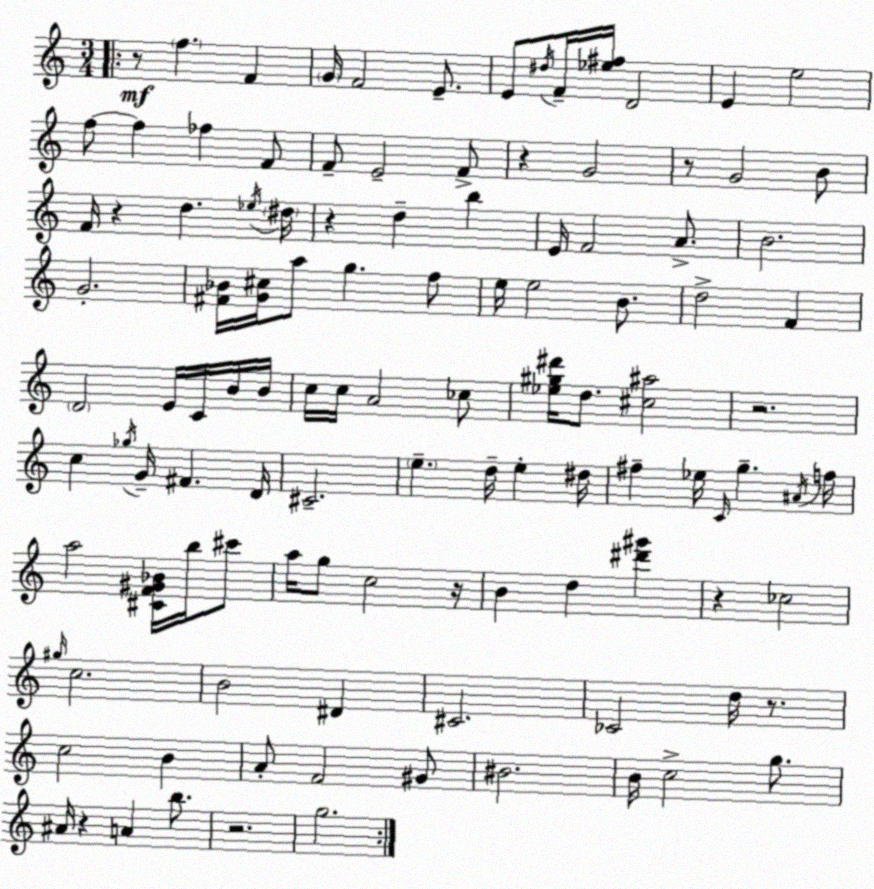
X:1
T:
M:3/4
L:1/8
K:Am
|: !mf!z f3 F2 | G/2 F4 !tenuto!E3/2 | E {/^d/2} !tenuto!F/2 [_e^f]/2 =D4 | E2 e4 |
f- f2 _f2 =F | !tenuto!F !tenuto!E4 !accent!F | z2 G4 | z G4 B |
F/2 z2 d3 {/_e/2} ^d/2 | z2 !tenuto!d2 b2 | E/2 F4 !accent!A3/2 | B6 |
.G6 | [^F_B]/2 [G^c]/2 a g3 =f | e/2 e4 B3/2 | !accent!d4 F2 |
D4 E/2 C/2 B/2 B/2 | c/2 c/2 A4 _c | [_e^g^d']/2 =d3/2 [^c^a]4 | z6 |
c2 {/_g/2} !tenuto!=G/2 ^F3 D/2 | !tenuto!^C6 | !tenuto!e3 !tenuto!d/2 .e2 ^d/2 | !tenuto!^f2 _e/2 {C/2} !tenuto!g3 {/^A/2} =f/2 |
a4 [^CF^G_B]/2 =b/2 ^c' | a/2 g c4 z/2 | B2 d2 [^d'^g']2 | z2 _c4 |
{^g/2} c6 | B4 ^D2 | ^C6 | _C4 d/2 z3/2 |
c4 B2 | .A F4 ^G | ^B6 | B/2 !accent!c4 g3/2 |
^A/2 z2 =A2 b3/2 | z6 | g6 :|